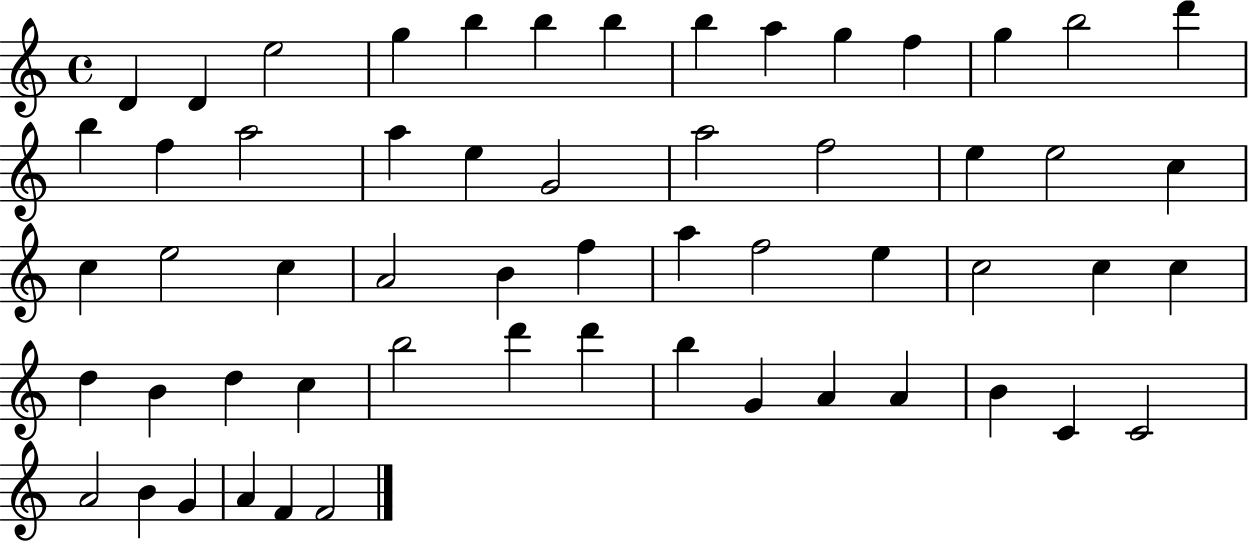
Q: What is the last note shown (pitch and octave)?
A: F4